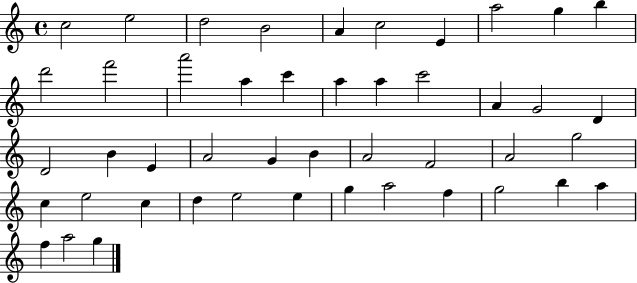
X:1
T:
M:C
L:1/8
K:C
c4 e4 | d4 B4 | A2 c4 E2 | a4 g2 b2 |
d'4 f'4 | a'4 a2 c'2 | a2 a2 c'4 | A2 G4 D2 |
D4 B2 E2 | A4 G2 B2 | A4 F4 | A4 g4 |
c2 e4 c2 | d2 e4 e2 | g2 a4 f2 | g4 b2 a2 |
f2 a4 g2 |]